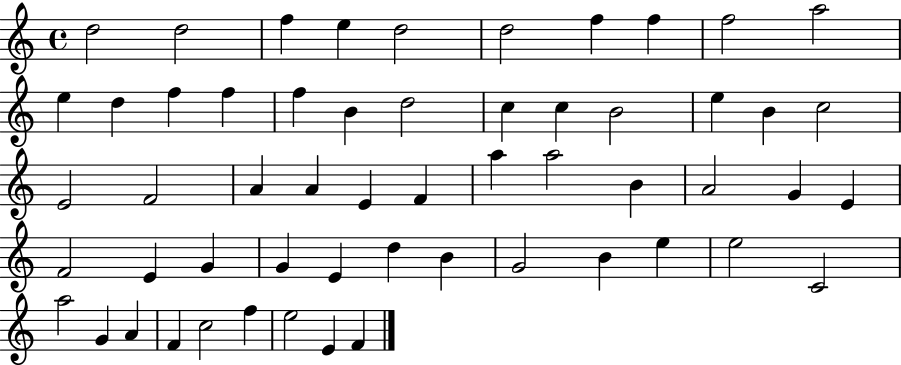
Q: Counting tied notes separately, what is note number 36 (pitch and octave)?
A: F4